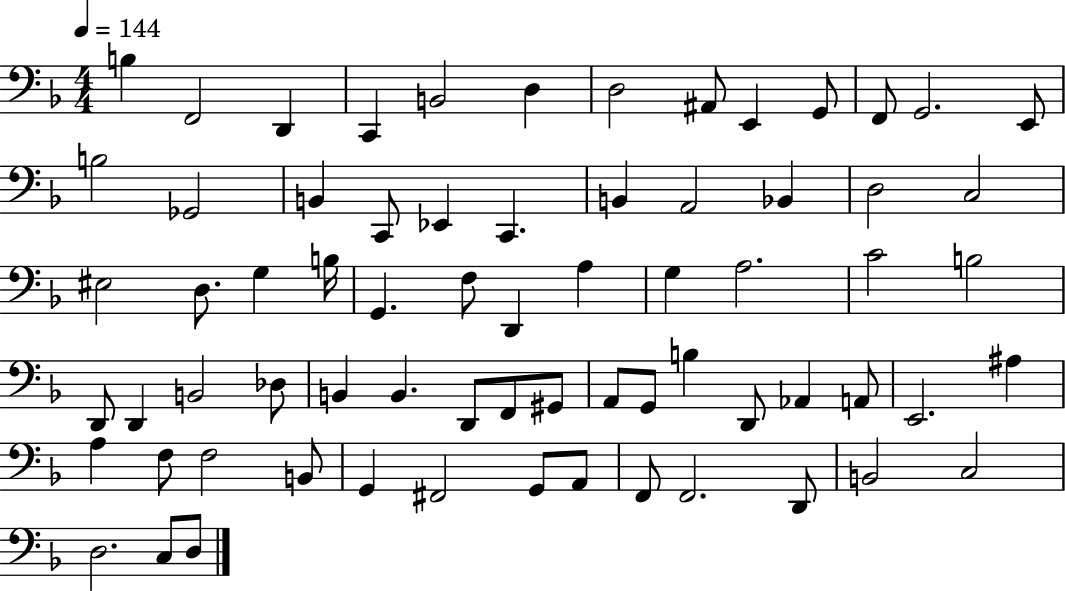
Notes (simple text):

B3/q F2/h D2/q C2/q B2/h D3/q D3/h A#2/e E2/q G2/e F2/e G2/h. E2/e B3/h Gb2/h B2/q C2/e Eb2/q C2/q. B2/q A2/h Bb2/q D3/h C3/h E#3/h D3/e. G3/q B3/s G2/q. F3/e D2/q A3/q G3/q A3/h. C4/h B3/h D2/e D2/q B2/h Db3/e B2/q B2/q. D2/e F2/e G#2/e A2/e G2/e B3/q D2/e Ab2/q A2/e E2/h. A#3/q A3/q F3/e F3/h B2/e G2/q F#2/h G2/e A2/e F2/e F2/h. D2/e B2/h C3/h D3/h. C3/e D3/e